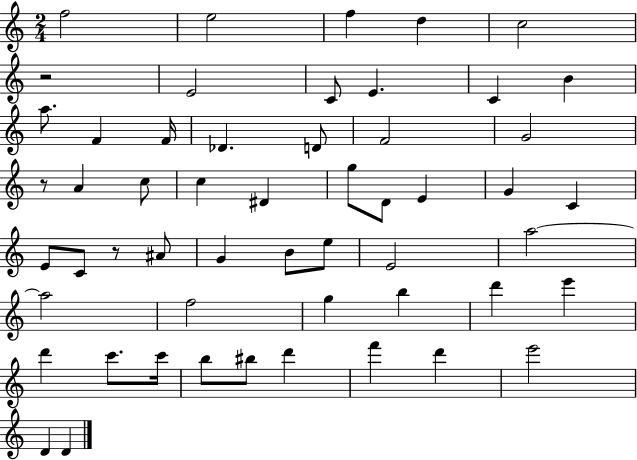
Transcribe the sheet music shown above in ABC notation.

X:1
T:
M:2/4
L:1/8
K:C
f4 | e4 | f2 d2 | c4 |
z4 | E4 | C E3 | C2 B2 |
a3/2 F2 F/2 | _D3 =D | F4 | G4 |
z A2 c | c2 ^D2 | g D E2 | G2 C2 |
E C z ^A | G2 B e | E4 | a4- |
a4 | f4 | g2 b2 | d'2 e'2 |
d'2 c'3/2 c'/2 | b ^b d'2 | f'2 d'2 | e'4 |
D2 D2 |]